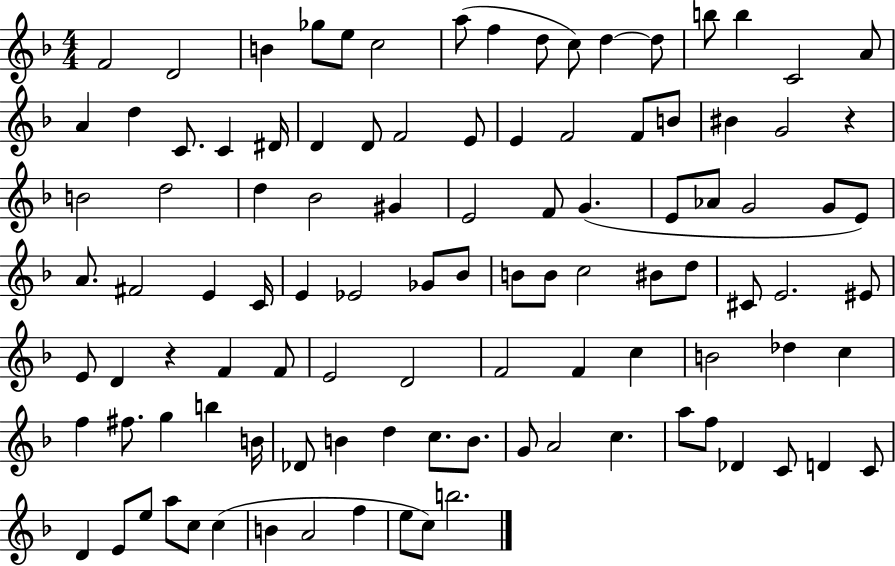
F4/h D4/h B4/q Gb5/e E5/e C5/h A5/e F5/q D5/e C5/e D5/q D5/e B5/e B5/q C4/h A4/e A4/q D5/q C4/e. C4/q D#4/s D4/q D4/e F4/h E4/e E4/q F4/h F4/e B4/e B#4/q G4/h R/q B4/h D5/h D5/q Bb4/h G#4/q E4/h F4/e G4/q. E4/e Ab4/e G4/h G4/e E4/e A4/e. F#4/h E4/q C4/s E4/q Eb4/h Gb4/e Bb4/e B4/e B4/e C5/h B#4/e D5/e C#4/e E4/h. E#4/e E4/e D4/q R/q F4/q F4/e E4/h D4/h F4/h F4/q C5/q B4/h Db5/q C5/q F5/q F#5/e. G5/q B5/q B4/s Db4/e B4/q D5/q C5/e. B4/e. G4/e A4/h C5/q. A5/e F5/e Db4/q C4/e D4/q C4/e D4/q E4/e E5/e A5/e C5/e C5/q B4/q A4/h F5/q E5/e C5/e B5/h.